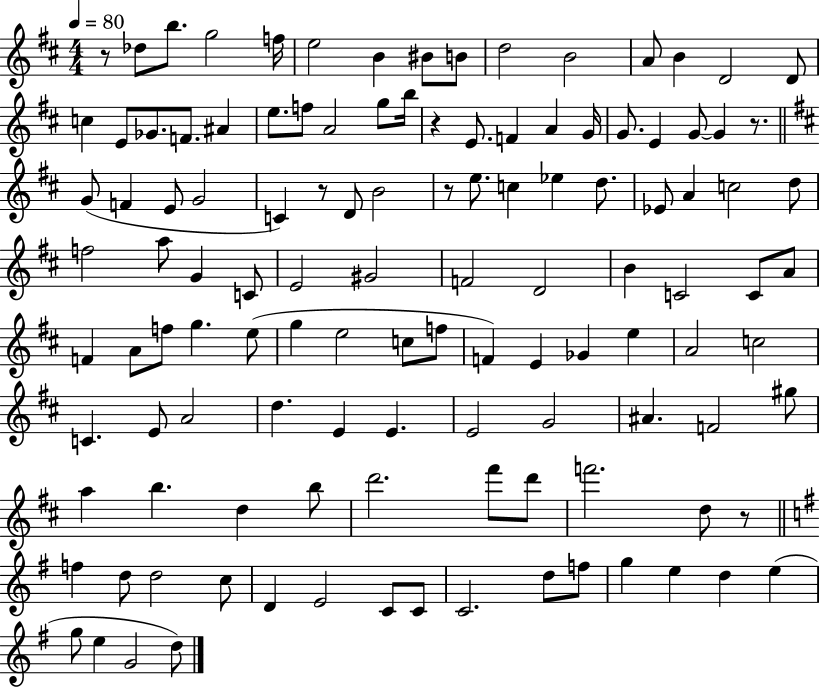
R/e Db5/e B5/e. G5/h F5/s E5/h B4/q B#4/e B4/e D5/h B4/h A4/e B4/q D4/h D4/e C5/q E4/e Gb4/e. F4/e. A#4/q E5/e. F5/e A4/h G5/e B5/s R/q E4/e. F4/q A4/q G4/s G4/e. E4/q G4/e G4/q R/e. G4/e F4/q E4/e G4/h C4/q R/e D4/e B4/h R/e E5/e. C5/q Eb5/q D5/e. Eb4/e A4/q C5/h D5/e F5/h A5/e G4/q C4/e E4/h G#4/h F4/h D4/h B4/q C4/h C4/e A4/e F4/q A4/e F5/e G5/q. E5/e G5/q E5/h C5/e F5/e F4/q E4/q Gb4/q E5/q A4/h C5/h C4/q. E4/e A4/h D5/q. E4/q E4/q. E4/h G4/h A#4/q. F4/h G#5/e A5/q B5/q. D5/q B5/e D6/h. F#6/e D6/e F6/h. D5/e R/e F5/q D5/e D5/h C5/e D4/q E4/h C4/e C4/e C4/h. D5/e F5/e G5/q E5/q D5/q E5/q G5/e E5/q G4/h D5/e